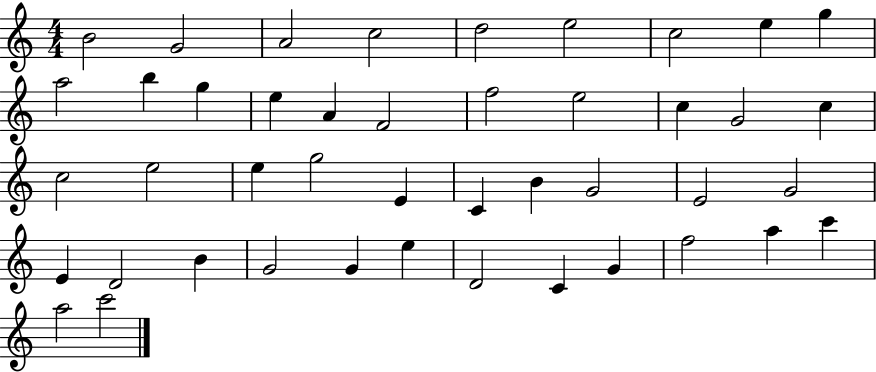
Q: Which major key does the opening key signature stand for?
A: C major